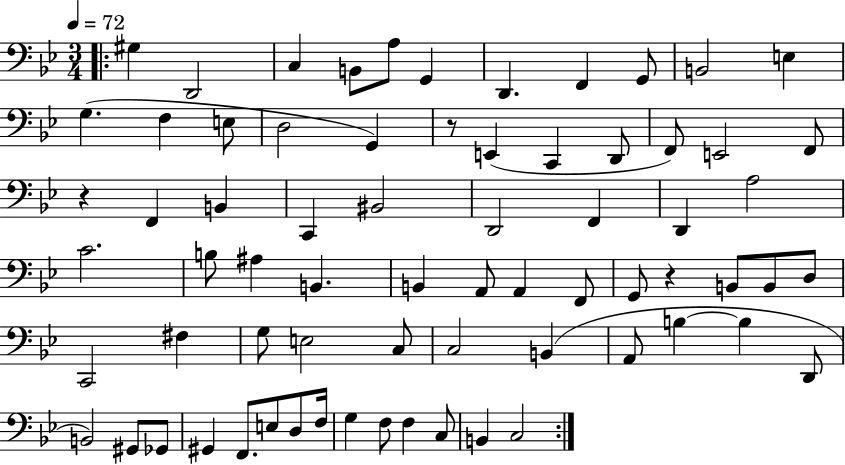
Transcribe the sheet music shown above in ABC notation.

X:1
T:
M:3/4
L:1/8
Q:1/4=72
K:Bb clef=bass
|: ^G,2 D,,4 | C,2 =B,, A, G,,2 | D,,3 F,,2 G,, | =B,,4 =E,2 |
(G,3 F,2 =E, | D,4 G,,2) | z (=E,,2 C,,2 D,, | F,,) =E,,4 F,, |
z2 F,,2 =B,,2 | C,,2 ^B,,4 | D,,4 F,,2 | D,,2 A,4 |
C6 | =B, ^A,2 =B,,3 | =B,,2 A,, A,,2 F,, | G,, z2 =B,, =B,, D, |
C,,4 ^F,2 | G, =E,4 C, | C,4 (=B,,2 | A,, =B,2- =B,2 D,, |
=B,,4) ^G,, _G,, | ^G,,2 F,,3/2 =E, D, F,/2 | G,2 F, F,2 C, | =B,,2 C,4 :|